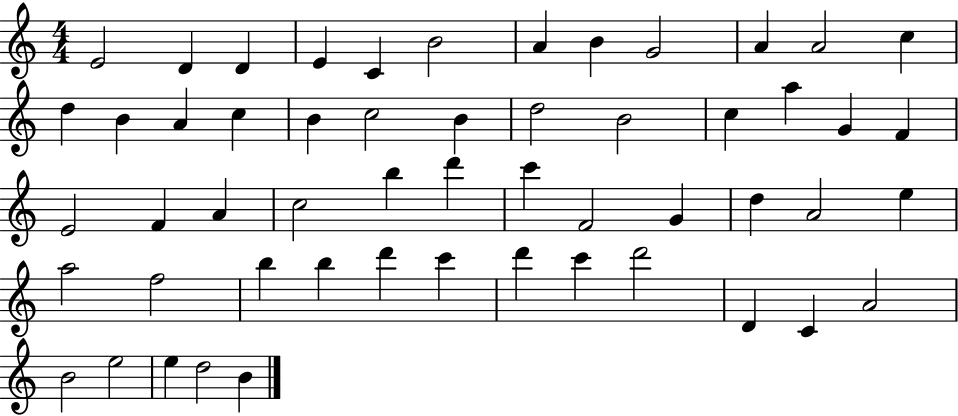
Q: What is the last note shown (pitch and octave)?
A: B4